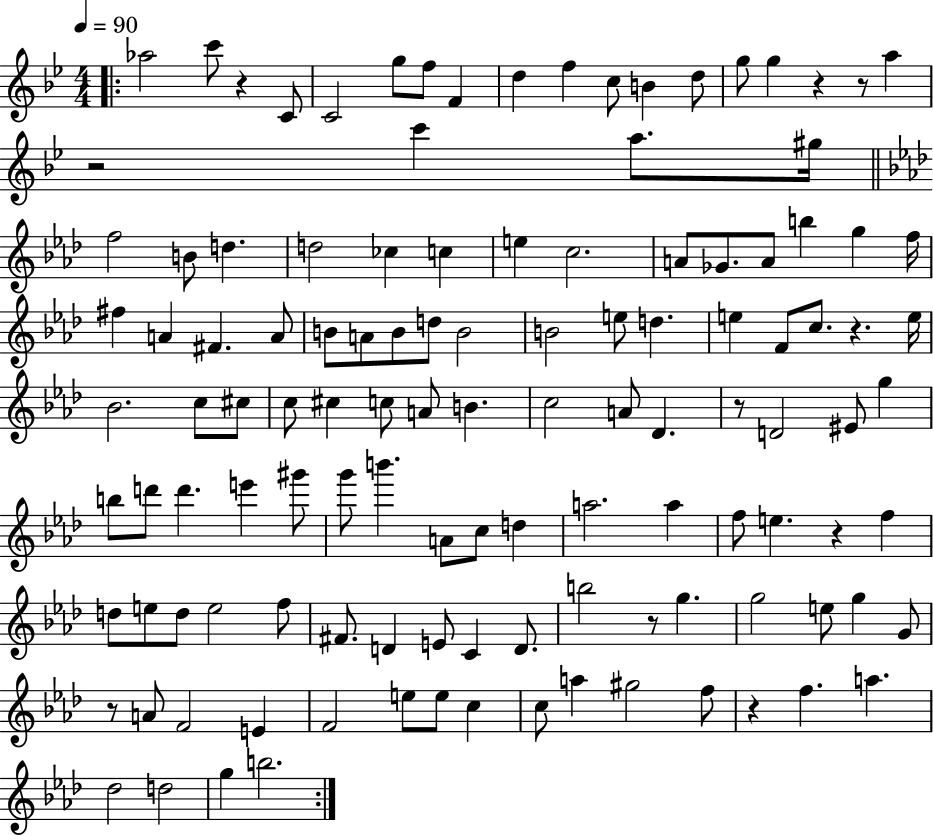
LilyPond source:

{
  \clef treble
  \numericTimeSignature
  \time 4/4
  \key bes \major
  \tempo 4 = 90
  \repeat volta 2 { \bar ".|:" aes''2 c'''8 r4 c'8 | c'2 g''8 f''8 f'4 | d''4 f''4 c''8 b'4 d''8 | g''8 g''4 r4 r8 a''4 | \break r2 c'''4 a''8. gis''16 | \bar "||" \break \key aes \major f''2 b'8 d''4. | d''2 ces''4 c''4 | e''4 c''2. | a'8 ges'8. a'8 b''4 g''4 f''16 | \break fis''4 a'4 fis'4. a'8 | b'8 a'8 b'8 d''8 b'2 | b'2 e''8 d''4. | e''4 f'8 c''8. r4. e''16 | \break bes'2. c''8 cis''8 | c''8 cis''4 c''8 a'8 b'4. | c''2 a'8 des'4. | r8 d'2 eis'8 g''4 | \break b''8 d'''8 d'''4. e'''4 gis'''8 | g'''8 b'''4. a'8 c''8 d''4 | a''2. a''4 | f''8 e''4. r4 f''4 | \break d''8 e''8 d''8 e''2 f''8 | fis'8. d'4 e'8 c'4 d'8. | b''2 r8 g''4. | g''2 e''8 g''4 g'8 | \break r8 a'8 f'2 e'4 | f'2 e''8 e''8 c''4 | c''8 a''4 gis''2 f''8 | r4 f''4. a''4. | \break des''2 d''2 | g''4 b''2. | }
}